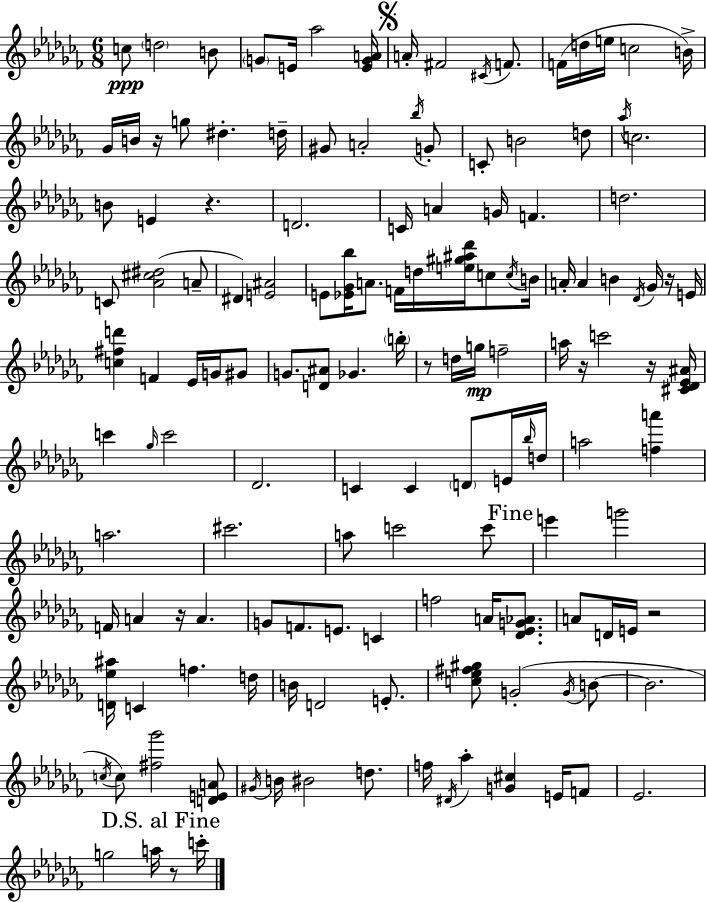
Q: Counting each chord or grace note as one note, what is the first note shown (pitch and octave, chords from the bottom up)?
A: C5